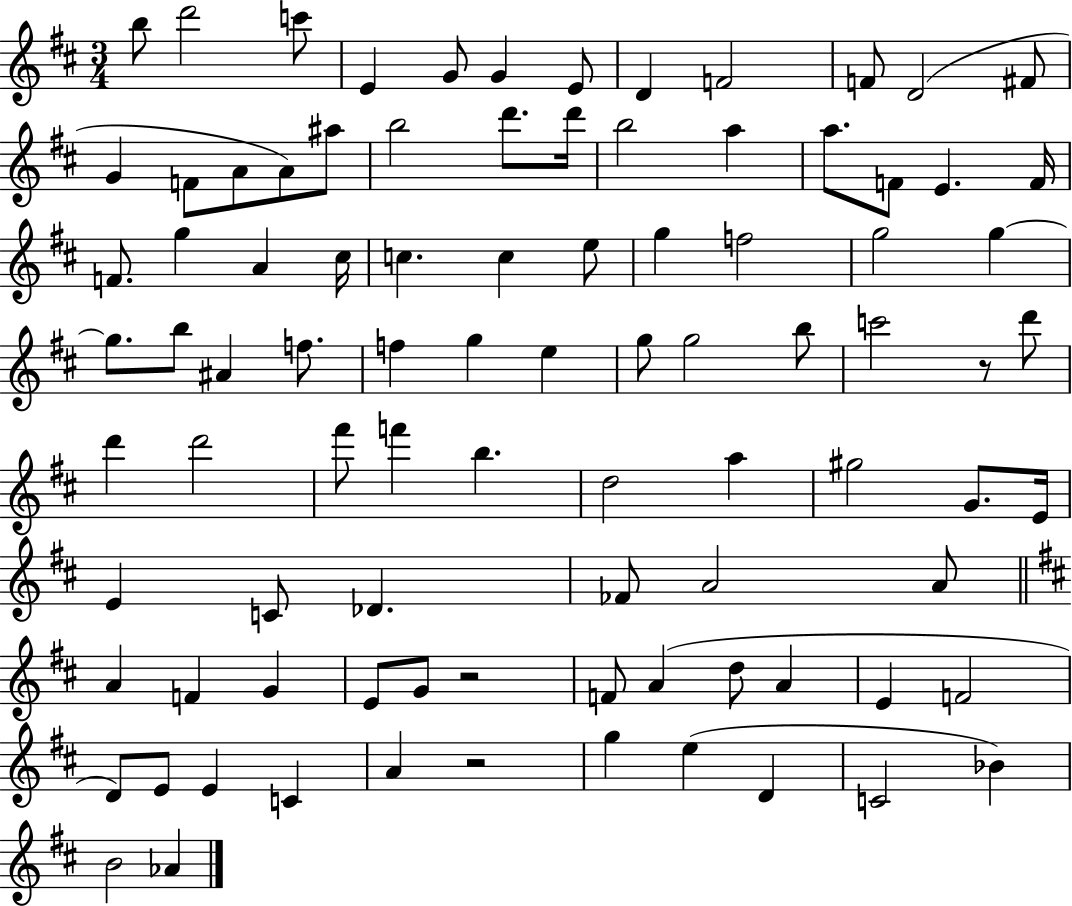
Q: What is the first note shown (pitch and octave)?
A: B5